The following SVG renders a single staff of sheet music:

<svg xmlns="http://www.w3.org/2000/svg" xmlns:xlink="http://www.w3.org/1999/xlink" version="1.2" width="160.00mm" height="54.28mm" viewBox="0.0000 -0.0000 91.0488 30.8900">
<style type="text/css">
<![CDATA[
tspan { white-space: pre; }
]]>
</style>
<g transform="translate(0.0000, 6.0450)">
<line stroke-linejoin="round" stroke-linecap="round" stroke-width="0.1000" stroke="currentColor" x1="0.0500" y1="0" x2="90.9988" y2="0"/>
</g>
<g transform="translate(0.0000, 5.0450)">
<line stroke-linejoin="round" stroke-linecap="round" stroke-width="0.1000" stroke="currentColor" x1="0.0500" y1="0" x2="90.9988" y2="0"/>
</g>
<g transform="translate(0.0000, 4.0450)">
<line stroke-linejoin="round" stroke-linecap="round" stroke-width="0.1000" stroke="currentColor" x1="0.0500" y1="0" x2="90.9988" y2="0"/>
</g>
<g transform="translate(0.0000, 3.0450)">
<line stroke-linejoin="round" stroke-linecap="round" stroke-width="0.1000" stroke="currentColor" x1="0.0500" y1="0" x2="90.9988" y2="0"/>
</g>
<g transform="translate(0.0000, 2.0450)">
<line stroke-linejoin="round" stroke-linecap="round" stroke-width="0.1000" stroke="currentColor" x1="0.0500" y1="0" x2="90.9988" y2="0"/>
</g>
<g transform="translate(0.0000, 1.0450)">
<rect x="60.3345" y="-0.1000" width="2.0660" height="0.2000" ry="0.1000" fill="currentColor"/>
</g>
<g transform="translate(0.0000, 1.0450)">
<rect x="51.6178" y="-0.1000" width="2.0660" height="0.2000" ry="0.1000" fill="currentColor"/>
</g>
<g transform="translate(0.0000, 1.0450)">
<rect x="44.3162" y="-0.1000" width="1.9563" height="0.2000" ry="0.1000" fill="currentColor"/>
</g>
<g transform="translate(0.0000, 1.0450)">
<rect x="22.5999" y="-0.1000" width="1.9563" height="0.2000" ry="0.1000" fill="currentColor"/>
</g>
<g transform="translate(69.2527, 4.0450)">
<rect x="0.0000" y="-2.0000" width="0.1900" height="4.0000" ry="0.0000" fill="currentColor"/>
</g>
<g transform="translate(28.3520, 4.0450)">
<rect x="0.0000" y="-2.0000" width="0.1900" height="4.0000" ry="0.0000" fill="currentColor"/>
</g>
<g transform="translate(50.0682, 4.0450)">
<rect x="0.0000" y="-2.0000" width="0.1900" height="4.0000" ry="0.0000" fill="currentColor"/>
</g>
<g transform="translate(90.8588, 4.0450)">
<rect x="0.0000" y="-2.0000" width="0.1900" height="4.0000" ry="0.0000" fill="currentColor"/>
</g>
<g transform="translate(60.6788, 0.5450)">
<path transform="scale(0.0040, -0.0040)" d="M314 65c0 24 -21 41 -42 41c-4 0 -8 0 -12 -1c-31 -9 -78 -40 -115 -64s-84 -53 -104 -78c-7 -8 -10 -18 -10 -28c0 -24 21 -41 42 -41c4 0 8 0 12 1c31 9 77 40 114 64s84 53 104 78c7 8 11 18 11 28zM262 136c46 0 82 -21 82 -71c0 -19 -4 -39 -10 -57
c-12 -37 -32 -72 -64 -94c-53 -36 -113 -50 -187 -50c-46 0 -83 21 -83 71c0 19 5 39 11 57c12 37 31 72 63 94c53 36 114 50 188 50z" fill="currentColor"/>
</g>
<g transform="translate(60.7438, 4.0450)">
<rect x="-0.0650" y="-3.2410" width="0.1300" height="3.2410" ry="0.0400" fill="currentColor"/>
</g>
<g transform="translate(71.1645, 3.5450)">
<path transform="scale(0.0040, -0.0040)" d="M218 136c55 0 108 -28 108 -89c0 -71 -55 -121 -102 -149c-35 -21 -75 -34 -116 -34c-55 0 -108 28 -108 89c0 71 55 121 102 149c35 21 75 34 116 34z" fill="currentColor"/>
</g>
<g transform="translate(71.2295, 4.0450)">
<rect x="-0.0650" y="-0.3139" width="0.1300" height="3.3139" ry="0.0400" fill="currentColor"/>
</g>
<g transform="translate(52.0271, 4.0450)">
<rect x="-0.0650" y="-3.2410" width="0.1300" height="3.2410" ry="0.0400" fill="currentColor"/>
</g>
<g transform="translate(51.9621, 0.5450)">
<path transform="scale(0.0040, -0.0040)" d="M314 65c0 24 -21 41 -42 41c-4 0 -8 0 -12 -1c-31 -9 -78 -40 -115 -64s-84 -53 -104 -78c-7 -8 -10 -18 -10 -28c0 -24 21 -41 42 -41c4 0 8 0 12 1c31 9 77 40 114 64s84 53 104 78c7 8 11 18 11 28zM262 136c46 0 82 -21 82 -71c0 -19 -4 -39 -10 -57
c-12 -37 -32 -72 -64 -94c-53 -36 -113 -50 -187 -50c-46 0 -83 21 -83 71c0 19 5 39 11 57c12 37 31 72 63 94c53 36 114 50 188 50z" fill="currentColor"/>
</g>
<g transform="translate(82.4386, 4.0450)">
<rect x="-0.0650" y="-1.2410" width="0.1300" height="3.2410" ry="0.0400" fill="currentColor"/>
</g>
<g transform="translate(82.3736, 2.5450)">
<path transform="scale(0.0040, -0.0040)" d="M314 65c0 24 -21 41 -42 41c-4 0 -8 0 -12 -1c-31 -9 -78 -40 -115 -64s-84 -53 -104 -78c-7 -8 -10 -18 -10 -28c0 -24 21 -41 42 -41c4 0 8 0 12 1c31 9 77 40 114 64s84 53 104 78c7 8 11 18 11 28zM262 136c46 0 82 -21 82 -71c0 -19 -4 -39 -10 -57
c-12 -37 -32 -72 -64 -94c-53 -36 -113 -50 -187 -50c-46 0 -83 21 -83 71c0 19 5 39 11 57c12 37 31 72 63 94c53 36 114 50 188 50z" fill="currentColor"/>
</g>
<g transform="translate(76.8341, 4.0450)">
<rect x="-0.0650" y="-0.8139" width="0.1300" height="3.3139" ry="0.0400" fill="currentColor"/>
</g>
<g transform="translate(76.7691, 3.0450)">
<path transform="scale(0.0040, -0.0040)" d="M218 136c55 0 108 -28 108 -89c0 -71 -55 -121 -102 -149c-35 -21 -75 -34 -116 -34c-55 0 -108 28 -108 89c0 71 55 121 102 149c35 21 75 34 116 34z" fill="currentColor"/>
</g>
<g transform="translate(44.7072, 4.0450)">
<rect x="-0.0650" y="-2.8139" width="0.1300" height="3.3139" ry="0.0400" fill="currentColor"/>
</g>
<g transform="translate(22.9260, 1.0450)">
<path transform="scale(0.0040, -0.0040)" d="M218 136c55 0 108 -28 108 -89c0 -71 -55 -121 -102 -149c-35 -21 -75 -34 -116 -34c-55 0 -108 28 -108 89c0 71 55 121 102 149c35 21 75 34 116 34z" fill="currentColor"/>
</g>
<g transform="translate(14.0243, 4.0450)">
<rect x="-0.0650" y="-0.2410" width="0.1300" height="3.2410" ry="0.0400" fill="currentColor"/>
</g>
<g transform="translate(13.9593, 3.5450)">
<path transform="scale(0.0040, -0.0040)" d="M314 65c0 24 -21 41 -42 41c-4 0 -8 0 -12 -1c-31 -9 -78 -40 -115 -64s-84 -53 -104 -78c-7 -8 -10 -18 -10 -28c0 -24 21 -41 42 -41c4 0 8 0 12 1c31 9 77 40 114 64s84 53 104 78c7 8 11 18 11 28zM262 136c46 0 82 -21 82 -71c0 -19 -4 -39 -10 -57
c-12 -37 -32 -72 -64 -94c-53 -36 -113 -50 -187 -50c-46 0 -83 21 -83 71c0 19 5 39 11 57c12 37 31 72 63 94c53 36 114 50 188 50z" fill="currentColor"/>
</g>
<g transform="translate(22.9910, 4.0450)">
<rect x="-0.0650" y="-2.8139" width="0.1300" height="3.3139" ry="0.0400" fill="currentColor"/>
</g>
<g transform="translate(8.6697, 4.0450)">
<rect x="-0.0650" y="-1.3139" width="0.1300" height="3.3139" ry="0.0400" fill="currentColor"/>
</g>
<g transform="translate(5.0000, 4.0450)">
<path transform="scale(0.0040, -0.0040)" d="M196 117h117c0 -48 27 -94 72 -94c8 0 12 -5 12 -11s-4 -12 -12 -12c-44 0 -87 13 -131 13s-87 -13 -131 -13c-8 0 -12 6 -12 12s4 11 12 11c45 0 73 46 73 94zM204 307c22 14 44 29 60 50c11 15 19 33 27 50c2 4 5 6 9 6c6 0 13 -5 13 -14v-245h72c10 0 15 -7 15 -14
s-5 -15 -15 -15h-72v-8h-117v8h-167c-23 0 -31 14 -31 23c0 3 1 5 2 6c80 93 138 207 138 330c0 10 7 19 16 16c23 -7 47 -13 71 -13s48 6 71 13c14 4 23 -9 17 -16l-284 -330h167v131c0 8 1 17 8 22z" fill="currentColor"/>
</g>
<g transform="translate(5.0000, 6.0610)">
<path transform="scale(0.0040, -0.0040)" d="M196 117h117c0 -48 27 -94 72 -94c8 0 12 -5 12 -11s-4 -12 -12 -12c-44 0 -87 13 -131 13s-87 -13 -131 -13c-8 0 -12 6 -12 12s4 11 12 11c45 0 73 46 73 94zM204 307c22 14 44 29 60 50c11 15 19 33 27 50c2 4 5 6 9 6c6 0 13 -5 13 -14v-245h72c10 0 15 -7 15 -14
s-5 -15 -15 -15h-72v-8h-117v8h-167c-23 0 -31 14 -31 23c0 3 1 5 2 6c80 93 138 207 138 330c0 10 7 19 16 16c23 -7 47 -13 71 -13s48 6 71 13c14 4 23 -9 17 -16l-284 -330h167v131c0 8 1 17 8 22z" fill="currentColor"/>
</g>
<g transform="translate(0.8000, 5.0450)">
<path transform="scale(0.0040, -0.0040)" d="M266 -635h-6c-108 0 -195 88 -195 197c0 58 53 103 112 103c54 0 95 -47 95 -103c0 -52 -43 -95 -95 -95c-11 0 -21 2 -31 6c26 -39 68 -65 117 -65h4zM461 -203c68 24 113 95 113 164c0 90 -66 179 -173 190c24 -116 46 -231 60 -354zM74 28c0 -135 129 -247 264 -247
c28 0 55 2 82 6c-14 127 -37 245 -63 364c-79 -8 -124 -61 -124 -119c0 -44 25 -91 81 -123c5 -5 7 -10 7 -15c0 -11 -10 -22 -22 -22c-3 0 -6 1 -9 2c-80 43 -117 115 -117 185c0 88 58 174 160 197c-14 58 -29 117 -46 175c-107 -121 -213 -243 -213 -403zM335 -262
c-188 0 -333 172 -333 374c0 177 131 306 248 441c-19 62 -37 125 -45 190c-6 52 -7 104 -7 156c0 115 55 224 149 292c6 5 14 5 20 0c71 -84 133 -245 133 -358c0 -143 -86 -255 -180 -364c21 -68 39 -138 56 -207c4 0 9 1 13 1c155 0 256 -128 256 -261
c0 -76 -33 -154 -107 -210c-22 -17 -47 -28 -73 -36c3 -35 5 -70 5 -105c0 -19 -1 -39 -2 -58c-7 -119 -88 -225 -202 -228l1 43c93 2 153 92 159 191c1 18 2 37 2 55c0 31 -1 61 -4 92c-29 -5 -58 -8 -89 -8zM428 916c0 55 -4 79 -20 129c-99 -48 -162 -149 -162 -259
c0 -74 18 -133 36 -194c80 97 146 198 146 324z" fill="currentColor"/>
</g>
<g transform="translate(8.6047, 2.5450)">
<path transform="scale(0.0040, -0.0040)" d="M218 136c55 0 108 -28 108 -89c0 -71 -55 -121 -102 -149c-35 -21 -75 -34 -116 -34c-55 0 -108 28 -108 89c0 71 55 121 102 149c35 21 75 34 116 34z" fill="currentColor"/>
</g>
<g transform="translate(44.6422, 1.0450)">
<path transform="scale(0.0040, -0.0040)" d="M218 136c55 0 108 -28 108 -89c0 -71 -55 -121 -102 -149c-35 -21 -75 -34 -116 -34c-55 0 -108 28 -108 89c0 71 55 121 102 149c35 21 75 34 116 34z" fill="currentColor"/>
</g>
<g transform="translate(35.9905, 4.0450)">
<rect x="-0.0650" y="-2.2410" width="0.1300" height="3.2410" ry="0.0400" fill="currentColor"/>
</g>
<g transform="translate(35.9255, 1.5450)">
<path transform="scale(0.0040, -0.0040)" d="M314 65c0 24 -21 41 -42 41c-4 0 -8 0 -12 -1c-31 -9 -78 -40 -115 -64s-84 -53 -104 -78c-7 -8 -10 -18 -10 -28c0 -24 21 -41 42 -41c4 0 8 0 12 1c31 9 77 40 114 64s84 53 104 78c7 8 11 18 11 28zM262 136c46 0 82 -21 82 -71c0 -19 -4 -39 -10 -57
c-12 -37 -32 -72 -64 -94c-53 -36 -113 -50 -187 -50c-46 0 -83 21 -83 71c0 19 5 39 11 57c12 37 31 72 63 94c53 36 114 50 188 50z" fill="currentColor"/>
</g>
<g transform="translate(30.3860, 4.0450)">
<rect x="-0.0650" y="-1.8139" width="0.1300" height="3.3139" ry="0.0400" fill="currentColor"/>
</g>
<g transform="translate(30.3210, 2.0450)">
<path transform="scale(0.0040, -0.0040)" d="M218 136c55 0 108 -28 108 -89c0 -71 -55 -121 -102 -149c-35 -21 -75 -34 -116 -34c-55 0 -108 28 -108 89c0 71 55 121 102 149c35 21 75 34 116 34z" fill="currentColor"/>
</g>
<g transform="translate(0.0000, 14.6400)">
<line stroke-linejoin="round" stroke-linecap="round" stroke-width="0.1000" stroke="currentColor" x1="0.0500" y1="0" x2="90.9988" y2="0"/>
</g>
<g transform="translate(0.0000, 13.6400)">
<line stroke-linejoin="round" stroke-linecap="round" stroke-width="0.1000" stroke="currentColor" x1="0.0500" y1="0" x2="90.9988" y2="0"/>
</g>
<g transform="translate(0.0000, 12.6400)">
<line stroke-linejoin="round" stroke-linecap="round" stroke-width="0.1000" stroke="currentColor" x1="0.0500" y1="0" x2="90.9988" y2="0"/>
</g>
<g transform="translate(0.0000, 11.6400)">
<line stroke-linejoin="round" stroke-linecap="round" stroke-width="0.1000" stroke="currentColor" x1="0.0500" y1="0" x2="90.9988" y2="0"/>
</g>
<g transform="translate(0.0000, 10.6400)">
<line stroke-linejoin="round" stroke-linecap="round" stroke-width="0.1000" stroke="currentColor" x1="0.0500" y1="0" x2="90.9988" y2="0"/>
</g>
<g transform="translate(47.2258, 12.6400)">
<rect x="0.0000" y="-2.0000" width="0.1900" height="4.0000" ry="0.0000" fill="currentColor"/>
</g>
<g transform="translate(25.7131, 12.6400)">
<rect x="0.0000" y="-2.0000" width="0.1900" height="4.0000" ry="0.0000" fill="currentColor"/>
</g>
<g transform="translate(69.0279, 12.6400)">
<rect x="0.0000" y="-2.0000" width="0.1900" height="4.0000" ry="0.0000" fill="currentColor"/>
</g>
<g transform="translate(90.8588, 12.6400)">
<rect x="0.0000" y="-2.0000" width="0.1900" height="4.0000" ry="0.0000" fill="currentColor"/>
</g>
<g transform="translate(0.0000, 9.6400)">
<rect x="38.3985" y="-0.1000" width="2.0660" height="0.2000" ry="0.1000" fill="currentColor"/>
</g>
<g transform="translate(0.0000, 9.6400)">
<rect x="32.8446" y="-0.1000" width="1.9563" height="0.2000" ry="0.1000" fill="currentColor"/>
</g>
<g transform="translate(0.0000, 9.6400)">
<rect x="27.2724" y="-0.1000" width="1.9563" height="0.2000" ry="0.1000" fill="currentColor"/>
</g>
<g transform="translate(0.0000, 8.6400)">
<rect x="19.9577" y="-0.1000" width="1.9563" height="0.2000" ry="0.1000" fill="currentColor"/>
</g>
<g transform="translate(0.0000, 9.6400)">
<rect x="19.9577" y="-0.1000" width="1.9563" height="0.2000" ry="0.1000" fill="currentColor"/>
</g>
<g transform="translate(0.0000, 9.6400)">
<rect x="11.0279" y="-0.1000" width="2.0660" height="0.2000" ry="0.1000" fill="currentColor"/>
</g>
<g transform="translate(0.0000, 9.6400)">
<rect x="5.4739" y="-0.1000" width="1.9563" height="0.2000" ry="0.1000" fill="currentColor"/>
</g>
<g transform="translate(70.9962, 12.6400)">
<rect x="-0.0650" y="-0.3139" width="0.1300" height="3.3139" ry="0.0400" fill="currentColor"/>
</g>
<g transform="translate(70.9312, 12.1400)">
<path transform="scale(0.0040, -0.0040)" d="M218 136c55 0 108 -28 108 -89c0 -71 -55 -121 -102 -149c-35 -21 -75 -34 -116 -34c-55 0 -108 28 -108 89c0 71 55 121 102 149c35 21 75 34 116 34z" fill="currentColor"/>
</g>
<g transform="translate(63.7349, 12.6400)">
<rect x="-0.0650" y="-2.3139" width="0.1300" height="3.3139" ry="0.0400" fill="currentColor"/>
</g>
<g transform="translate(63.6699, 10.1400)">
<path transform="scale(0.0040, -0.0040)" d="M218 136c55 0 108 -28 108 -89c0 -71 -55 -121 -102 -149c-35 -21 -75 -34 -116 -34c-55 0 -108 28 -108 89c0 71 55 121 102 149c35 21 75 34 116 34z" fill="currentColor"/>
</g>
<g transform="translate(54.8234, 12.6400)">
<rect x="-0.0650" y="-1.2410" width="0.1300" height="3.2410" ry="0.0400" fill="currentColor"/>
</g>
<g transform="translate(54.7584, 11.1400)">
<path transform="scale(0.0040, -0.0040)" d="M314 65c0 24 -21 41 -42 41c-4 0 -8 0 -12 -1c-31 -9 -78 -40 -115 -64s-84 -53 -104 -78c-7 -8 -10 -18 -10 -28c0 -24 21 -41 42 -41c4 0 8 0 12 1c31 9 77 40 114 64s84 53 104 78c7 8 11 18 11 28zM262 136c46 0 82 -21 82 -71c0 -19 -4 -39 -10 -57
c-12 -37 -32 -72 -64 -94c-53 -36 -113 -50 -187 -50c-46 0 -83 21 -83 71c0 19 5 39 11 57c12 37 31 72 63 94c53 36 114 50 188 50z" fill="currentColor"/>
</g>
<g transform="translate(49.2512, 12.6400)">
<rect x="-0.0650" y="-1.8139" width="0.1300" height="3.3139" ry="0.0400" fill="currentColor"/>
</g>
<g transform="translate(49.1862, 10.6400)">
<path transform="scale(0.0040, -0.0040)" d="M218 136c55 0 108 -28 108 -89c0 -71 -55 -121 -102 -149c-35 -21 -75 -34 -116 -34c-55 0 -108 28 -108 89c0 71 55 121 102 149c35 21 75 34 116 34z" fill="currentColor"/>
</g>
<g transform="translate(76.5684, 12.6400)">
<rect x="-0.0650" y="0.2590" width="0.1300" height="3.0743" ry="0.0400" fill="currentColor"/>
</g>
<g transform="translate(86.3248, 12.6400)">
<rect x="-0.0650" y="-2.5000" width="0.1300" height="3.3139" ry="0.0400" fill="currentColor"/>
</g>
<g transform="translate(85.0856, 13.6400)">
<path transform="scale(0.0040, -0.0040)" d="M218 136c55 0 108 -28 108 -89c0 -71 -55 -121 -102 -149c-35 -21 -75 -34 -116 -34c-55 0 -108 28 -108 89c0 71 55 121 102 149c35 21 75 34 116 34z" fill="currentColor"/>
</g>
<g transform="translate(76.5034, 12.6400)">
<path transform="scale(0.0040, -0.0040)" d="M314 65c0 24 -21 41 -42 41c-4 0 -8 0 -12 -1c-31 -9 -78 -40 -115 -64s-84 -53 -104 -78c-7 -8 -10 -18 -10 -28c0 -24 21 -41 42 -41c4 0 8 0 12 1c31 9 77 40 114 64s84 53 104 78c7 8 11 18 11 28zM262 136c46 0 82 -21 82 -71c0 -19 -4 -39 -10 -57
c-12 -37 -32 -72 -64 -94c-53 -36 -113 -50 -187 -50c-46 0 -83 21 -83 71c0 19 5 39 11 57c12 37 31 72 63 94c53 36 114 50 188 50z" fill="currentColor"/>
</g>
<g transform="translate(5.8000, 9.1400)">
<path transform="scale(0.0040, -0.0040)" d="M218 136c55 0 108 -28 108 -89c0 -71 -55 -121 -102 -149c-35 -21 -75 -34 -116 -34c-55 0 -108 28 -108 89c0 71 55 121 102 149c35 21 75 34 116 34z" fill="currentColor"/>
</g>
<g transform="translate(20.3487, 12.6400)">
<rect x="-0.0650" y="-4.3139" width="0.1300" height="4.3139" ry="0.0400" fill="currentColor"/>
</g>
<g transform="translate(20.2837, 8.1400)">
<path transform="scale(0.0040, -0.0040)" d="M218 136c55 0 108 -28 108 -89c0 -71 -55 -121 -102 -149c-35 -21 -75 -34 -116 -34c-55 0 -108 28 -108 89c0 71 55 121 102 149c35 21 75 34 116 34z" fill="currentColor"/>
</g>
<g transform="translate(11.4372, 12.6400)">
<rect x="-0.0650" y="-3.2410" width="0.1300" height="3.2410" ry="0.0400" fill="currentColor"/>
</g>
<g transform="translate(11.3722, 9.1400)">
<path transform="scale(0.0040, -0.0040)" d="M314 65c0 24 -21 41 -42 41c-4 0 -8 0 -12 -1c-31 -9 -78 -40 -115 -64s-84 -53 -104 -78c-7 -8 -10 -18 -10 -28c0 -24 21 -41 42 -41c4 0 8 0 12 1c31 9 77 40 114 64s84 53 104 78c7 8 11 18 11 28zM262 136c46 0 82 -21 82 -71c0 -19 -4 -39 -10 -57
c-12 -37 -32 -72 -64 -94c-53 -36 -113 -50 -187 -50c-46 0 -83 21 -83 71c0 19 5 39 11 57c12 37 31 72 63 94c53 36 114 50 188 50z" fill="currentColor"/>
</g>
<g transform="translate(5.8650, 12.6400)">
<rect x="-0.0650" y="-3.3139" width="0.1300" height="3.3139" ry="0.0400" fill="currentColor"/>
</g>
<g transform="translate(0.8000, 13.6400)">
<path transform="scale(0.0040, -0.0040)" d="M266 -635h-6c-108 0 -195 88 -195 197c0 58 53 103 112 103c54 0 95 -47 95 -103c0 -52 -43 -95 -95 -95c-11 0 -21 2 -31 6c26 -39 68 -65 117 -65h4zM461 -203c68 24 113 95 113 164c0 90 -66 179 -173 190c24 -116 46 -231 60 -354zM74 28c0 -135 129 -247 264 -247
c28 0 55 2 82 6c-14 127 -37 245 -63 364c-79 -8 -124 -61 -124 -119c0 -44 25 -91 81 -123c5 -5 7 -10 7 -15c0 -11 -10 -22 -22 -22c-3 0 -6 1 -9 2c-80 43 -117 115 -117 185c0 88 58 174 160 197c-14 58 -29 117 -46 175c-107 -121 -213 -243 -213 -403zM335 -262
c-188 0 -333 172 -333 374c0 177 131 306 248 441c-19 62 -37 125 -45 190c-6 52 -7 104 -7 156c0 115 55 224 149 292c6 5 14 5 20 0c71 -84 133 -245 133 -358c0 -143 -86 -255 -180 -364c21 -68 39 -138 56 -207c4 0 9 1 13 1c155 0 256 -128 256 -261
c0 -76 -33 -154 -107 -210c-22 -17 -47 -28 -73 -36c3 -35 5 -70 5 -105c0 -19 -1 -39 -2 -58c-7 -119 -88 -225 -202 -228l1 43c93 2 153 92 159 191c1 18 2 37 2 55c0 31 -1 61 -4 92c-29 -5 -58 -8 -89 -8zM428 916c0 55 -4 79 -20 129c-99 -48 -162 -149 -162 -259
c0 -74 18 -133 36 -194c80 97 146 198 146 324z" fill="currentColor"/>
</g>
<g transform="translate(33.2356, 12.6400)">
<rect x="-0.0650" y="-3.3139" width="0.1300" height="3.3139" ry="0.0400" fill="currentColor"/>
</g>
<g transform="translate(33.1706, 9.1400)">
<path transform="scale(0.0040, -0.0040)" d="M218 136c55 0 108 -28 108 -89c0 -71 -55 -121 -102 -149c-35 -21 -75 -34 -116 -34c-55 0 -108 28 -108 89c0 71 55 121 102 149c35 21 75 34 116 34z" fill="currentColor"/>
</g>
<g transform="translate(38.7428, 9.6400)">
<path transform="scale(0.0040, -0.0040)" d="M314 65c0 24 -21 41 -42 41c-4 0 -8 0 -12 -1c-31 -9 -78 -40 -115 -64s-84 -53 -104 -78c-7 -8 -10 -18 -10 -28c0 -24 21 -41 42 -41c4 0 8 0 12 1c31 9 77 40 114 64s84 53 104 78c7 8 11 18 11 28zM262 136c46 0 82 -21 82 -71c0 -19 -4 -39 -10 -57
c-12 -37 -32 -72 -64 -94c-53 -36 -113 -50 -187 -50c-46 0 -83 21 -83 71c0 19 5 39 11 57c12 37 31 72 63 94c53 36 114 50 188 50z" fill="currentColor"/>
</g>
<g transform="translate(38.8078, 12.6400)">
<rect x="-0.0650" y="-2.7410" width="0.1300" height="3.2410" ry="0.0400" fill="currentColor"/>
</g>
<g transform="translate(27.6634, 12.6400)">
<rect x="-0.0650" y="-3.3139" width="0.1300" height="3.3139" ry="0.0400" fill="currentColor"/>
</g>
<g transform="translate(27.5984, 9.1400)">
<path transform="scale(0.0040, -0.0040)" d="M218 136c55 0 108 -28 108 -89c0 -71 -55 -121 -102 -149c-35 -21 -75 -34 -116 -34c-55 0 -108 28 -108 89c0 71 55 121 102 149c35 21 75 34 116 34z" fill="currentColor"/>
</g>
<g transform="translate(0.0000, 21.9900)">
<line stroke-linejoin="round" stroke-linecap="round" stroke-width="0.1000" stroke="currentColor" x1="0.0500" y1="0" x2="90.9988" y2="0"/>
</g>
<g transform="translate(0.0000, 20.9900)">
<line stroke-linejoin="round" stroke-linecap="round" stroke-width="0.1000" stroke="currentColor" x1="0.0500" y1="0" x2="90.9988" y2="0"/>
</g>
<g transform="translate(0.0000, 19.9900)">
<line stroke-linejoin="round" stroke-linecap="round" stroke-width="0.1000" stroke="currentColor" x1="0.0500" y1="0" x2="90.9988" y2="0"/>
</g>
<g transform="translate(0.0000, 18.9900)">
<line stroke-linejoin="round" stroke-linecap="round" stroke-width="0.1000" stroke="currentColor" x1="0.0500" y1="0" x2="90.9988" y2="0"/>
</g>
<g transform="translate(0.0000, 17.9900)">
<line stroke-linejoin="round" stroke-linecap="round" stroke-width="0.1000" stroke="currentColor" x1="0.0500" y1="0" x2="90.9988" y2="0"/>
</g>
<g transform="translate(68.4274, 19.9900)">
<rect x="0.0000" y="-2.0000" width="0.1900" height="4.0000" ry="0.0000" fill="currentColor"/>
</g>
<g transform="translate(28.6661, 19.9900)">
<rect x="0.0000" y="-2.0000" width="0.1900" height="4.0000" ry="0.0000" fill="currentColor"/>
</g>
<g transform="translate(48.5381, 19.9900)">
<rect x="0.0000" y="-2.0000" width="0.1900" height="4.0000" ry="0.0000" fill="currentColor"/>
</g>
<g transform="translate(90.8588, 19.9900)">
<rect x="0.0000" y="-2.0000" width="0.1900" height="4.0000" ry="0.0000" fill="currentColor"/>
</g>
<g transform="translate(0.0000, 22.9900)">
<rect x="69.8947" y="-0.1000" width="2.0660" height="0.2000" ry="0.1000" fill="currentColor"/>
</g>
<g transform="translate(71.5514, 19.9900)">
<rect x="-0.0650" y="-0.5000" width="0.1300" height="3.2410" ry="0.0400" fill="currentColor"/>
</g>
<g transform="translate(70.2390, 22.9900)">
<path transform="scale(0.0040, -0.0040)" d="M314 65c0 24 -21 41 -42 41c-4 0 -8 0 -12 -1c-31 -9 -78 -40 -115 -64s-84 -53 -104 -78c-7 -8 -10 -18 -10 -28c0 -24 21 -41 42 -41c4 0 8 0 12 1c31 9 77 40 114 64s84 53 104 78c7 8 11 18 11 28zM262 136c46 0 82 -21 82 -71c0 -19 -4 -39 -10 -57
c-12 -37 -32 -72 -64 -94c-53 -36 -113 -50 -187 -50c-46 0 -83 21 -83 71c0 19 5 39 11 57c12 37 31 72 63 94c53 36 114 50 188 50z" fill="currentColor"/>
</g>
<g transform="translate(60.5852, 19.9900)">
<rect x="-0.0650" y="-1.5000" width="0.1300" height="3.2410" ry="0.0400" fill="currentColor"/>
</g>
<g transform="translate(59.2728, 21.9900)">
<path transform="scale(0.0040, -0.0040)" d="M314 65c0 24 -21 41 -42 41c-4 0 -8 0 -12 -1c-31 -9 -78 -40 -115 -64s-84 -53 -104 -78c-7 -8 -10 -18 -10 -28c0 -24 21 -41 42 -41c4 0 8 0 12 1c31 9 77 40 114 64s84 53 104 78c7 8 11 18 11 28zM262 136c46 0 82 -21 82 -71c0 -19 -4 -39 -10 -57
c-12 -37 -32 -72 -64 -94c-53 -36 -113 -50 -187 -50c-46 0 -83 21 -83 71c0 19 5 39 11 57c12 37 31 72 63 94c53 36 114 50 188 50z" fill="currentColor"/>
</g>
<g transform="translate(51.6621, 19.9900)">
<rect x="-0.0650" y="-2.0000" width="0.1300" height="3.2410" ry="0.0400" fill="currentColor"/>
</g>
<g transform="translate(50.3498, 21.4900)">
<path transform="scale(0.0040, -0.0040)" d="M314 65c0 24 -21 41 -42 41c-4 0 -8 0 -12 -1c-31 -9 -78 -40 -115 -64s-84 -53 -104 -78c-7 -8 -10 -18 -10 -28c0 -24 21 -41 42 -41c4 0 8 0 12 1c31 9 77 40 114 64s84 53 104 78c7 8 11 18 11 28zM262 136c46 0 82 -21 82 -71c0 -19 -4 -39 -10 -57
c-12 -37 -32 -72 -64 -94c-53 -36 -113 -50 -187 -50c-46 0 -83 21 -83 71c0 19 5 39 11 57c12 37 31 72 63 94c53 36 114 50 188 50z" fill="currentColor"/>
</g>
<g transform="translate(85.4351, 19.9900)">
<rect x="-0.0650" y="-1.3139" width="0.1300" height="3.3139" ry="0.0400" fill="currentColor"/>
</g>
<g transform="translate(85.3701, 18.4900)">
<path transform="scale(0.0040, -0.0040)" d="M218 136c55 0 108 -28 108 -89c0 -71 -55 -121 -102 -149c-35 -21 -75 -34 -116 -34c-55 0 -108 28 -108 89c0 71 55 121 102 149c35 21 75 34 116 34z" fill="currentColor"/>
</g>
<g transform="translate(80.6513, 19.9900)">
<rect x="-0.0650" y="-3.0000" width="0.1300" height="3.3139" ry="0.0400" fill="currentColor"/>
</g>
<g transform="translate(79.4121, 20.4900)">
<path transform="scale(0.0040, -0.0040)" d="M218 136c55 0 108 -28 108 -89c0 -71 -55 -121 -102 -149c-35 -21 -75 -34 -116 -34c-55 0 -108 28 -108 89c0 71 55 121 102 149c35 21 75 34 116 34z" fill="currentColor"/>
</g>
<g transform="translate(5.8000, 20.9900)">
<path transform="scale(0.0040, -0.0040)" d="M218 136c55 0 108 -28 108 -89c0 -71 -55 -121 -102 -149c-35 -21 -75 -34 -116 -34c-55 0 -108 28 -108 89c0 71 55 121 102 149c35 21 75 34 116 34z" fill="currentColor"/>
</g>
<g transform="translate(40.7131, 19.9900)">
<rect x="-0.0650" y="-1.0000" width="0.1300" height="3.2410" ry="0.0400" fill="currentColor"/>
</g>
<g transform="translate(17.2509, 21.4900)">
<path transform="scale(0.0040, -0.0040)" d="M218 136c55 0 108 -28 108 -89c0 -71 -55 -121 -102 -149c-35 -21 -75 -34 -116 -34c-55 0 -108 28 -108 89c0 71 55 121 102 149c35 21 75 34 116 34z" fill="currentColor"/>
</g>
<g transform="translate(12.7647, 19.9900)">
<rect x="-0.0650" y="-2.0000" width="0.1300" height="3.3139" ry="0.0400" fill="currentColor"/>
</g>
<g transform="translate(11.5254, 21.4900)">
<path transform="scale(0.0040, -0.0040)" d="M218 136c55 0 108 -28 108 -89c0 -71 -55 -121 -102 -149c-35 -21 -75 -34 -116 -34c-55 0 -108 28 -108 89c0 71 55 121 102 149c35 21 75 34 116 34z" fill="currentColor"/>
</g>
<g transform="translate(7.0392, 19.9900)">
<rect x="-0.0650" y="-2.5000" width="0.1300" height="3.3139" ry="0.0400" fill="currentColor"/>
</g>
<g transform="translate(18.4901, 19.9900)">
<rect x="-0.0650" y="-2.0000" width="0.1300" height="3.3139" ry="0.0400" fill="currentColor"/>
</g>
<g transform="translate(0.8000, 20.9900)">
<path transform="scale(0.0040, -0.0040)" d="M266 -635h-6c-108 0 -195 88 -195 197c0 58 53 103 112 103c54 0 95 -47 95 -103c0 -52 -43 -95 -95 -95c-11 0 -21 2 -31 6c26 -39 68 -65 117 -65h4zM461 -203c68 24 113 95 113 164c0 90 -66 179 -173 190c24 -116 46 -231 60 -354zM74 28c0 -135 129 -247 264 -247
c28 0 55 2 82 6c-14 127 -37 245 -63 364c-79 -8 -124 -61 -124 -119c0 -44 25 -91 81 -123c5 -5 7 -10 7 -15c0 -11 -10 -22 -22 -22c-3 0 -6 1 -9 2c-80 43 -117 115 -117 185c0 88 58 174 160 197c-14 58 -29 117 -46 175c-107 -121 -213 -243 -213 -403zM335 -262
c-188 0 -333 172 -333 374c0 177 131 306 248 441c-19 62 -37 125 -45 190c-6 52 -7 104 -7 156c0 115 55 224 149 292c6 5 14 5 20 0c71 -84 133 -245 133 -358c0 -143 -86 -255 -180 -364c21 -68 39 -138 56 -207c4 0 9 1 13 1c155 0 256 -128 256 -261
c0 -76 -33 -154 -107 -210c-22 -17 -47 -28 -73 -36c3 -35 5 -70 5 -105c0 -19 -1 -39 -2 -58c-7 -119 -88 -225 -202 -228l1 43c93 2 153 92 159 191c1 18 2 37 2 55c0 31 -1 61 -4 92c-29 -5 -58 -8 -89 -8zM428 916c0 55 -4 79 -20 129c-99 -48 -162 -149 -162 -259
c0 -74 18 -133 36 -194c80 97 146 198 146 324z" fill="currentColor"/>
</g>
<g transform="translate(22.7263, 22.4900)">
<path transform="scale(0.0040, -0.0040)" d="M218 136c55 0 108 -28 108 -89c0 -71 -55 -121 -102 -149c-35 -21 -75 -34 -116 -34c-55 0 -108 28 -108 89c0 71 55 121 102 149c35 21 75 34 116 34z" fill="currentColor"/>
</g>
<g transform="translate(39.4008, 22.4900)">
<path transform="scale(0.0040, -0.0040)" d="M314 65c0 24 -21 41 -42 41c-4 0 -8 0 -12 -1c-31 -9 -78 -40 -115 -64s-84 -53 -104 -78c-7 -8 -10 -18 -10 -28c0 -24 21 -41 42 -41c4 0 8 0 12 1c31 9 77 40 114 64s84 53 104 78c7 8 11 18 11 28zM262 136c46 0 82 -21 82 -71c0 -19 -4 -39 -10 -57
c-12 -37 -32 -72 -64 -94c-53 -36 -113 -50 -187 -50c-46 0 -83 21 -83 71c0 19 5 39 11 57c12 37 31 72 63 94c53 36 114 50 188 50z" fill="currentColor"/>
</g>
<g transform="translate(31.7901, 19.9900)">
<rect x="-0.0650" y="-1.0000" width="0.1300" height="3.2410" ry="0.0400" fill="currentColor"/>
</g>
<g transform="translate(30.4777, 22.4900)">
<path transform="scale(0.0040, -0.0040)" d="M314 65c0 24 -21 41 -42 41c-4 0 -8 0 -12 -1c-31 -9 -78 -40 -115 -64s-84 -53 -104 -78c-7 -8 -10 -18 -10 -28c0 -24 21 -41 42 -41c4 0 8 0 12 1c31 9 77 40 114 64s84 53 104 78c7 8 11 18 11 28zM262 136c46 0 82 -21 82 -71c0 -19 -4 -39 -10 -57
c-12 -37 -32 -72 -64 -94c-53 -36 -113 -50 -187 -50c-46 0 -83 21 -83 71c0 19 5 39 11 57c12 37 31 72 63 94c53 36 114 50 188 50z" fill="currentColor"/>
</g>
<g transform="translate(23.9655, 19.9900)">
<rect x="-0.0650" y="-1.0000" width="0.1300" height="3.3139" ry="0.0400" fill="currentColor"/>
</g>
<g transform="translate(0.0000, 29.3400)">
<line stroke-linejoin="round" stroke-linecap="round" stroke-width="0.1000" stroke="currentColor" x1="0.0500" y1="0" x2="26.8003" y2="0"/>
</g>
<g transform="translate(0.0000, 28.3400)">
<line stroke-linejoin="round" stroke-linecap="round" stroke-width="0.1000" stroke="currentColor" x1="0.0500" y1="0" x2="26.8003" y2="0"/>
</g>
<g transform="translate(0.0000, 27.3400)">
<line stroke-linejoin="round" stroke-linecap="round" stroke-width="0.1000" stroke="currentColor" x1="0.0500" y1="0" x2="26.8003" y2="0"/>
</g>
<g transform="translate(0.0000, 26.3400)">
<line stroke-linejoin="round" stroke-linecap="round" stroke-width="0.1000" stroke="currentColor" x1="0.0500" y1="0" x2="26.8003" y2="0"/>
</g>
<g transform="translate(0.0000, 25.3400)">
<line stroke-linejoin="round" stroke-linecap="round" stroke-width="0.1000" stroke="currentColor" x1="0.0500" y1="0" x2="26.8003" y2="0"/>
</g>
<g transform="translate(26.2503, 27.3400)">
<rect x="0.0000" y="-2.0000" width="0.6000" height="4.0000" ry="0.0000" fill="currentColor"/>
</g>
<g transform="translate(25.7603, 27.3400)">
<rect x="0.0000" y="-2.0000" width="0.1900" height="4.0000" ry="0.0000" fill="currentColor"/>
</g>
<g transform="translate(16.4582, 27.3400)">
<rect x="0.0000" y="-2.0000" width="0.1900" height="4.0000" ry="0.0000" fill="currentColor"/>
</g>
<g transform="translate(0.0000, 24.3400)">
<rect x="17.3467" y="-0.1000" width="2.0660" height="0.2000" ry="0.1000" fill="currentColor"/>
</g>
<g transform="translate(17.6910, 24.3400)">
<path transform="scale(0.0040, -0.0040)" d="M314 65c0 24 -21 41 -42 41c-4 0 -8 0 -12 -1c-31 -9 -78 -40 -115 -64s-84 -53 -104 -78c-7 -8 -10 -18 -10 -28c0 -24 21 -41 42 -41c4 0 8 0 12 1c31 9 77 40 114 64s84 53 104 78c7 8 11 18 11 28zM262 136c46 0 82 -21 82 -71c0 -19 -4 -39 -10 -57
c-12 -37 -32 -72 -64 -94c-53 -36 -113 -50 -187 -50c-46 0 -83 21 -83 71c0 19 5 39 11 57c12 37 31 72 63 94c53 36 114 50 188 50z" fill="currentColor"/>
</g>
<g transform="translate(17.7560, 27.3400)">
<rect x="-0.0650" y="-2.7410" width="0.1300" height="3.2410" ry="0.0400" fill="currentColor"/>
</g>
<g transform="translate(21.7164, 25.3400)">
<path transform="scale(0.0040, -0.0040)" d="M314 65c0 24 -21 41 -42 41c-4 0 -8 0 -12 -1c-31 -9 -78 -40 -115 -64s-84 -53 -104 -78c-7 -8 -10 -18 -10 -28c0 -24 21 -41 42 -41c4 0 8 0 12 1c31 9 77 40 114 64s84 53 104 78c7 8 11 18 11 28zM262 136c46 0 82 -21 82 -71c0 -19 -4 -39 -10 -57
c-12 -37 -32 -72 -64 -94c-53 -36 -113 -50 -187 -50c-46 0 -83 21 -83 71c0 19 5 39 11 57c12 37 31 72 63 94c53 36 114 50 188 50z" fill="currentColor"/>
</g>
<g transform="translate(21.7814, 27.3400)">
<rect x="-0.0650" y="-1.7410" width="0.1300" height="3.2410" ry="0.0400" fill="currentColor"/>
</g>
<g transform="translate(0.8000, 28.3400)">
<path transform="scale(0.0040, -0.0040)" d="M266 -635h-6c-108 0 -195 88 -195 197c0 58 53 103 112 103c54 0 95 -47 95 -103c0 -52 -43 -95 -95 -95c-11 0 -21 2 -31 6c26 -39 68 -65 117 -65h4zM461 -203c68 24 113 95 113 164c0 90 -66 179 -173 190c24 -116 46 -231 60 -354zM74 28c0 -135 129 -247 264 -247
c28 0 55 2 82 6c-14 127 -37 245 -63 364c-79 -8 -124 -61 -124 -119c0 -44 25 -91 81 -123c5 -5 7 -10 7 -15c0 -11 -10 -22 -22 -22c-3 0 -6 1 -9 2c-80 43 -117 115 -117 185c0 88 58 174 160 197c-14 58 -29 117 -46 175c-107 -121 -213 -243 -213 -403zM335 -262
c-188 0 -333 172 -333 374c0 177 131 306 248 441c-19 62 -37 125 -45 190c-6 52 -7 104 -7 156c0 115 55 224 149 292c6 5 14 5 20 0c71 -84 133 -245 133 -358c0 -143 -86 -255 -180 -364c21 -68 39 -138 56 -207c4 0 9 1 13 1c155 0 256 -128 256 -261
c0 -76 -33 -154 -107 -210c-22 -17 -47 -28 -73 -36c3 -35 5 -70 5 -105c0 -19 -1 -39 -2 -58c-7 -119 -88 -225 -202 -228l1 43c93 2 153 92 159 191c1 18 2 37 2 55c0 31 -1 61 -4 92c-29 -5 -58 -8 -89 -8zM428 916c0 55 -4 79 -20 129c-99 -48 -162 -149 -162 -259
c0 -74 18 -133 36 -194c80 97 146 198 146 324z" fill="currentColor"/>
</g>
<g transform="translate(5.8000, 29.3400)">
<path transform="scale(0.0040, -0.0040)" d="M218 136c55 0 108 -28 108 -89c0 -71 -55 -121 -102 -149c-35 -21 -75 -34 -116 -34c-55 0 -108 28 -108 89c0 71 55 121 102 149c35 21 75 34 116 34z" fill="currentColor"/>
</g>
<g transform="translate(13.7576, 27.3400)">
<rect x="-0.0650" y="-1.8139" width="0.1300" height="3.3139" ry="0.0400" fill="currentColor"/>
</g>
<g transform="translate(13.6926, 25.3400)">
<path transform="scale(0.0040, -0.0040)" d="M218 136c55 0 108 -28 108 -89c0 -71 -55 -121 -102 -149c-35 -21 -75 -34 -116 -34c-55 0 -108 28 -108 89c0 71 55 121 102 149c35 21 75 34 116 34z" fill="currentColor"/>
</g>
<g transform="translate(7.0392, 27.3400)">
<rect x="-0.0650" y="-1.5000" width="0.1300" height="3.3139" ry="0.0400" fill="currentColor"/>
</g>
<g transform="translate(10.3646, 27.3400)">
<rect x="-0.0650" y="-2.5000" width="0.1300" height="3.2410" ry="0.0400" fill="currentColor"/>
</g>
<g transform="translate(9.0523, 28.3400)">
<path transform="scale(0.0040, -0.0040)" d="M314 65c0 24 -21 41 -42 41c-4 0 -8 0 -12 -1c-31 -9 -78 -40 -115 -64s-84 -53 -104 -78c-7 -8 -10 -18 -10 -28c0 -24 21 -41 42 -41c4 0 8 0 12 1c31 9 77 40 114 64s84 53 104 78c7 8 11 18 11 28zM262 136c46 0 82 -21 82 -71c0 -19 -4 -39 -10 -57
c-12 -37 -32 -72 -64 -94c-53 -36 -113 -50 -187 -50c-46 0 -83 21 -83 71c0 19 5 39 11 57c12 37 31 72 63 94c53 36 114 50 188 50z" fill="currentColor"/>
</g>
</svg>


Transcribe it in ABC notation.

X:1
T:
M:4/4
L:1/8
K:C
e2 c4 a2 | f2 g4 a2 | b4 b4 | c2 d2 e4 |
b2 b4 d'2 | b2 b2 a4 | f2 e4 g2 | c2 B4 G2 |
G2 F2 F2 D2 | D4 D4 | F4 E4 | C4 A2 e2 |
E2 G4 f2 | a4 f4 |]